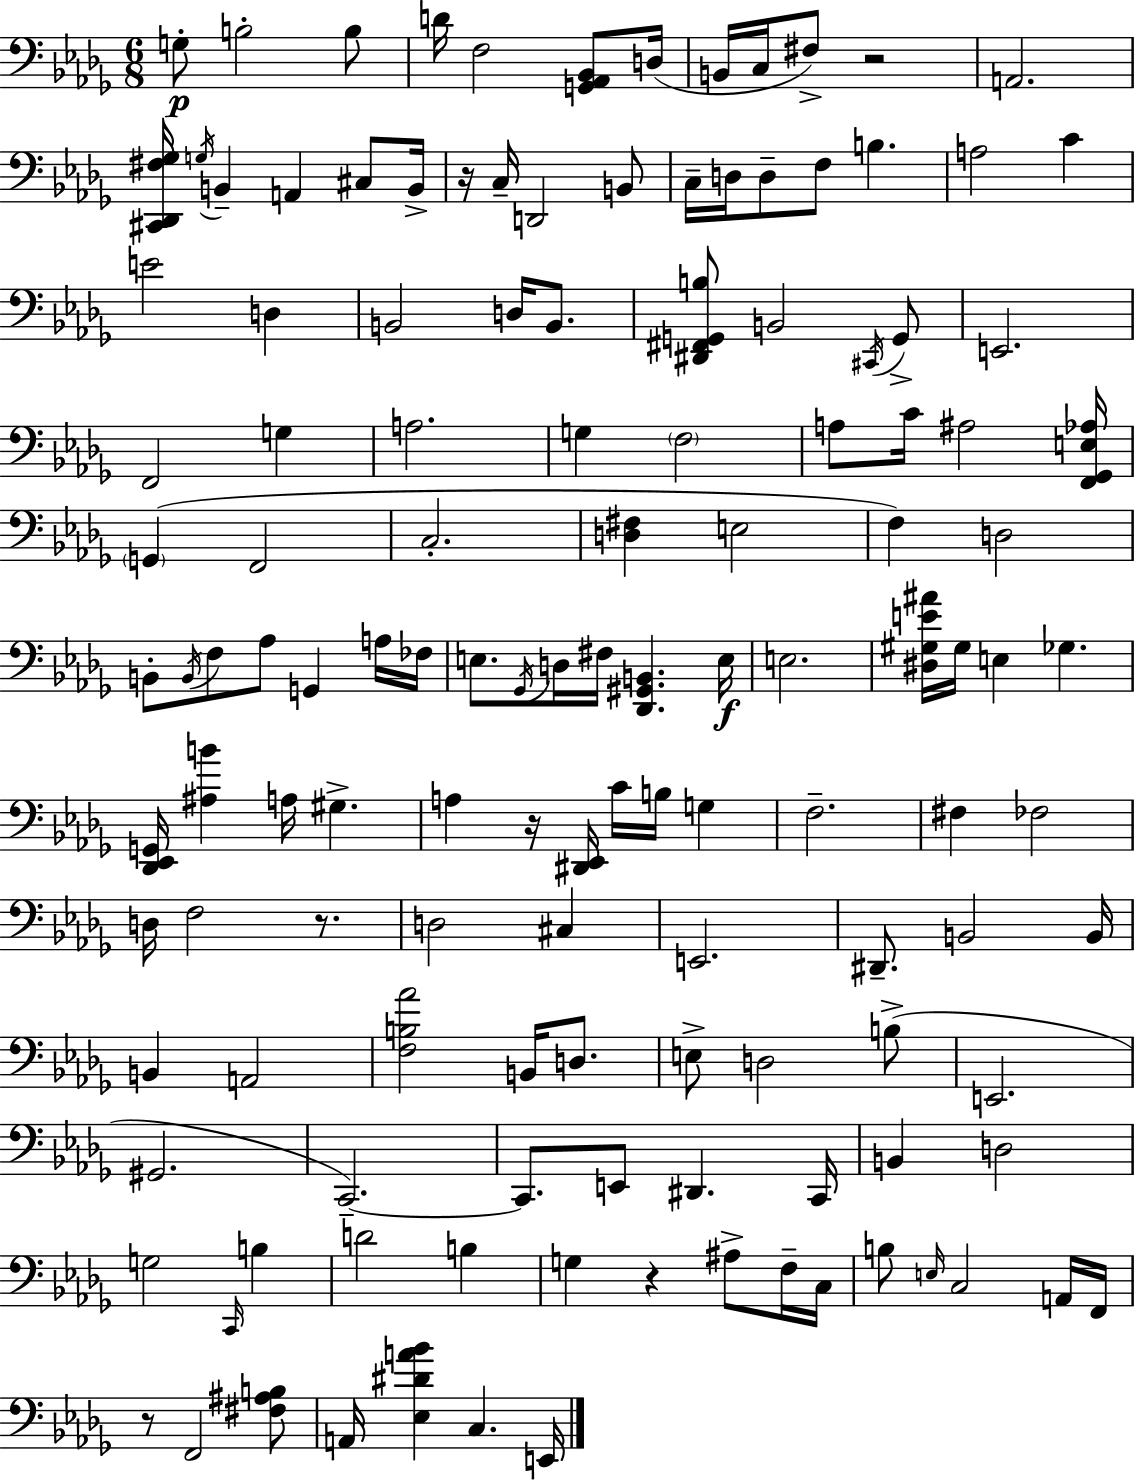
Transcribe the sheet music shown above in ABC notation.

X:1
T:
M:6/8
L:1/8
K:Bbm clef=bass
!p!.=G, .=B,4 =B, | =D/2 F,4 [=G,,A,,B,,] (=D,/2 | =B,,/2 C,/2 !accent!^F,) z4 | =A,,6 |
[^C,,D,,^F,G,]/2 {/=G,/2} !tenuto!=B,,2 =A,,2 ^C, !accent!=B,,/2 | z/2 !tenuto!C,/2 =D,,4 =B,, | !tenuto!C,/2 =D,/2 !tenuto!=D, F, =B,3 | =A,4 C2 |
=E4 =D,2 | =B,,4 =D,/2 =B,,3/2 | [^D,,^F,,=G,,=B,] =B,,4 {/^C,,/2} !accent!=G,, | =E,,6 |
F,,4 =G,2 | =A,6 | =G,2 F,4 | =A, C/2 ^A,4 [F,,G,,=E,_A,]/2 |
(=G,,2 F,,4 | .C,6 | [=D,^F,]2 =E,4 | F,2) =D,4 |
.=B,, {/=B,,/2} F, A, =G,,2 =A,/2 _F,/2 | =E,3/2 {/G,,/2} =D,/2 ^F,/2 [_D,,^G,,=B,,]3 !f!=E,/2 | =E,6 | [^D,^G,=E^A]/2 ^G,/2 =E,2 _G,3 |
[D,,E,,=G,,]/2 [^A,=B]2 =A,/2 !accent!^G,3 | =A,2 z/2 [^D,,E,,]/2 C/2 =B,/2 =G,2 | !tenuto!F,6 | ^F,2 _F,4 |
=D,/2 F,4 z3/2 | =D,4 ^C,2 | =E,,6 | !tenuto!^D,,3/2 =B,,4 =B,,/2 |
=B,,2 =A,,4 | [F,=B,A]4 =B,,/2 =D,3/2 | !accent!=E, =D,4 (!accent!=B, | =E,,6 |
^G,,6 | !tenuto!C,,6-) | C,,3/2 =E,, ^D,,3 C,,/2 | =B,,2 =D,4 |
=G,4 {C,,/2} =B,2 | =D4 =B,2 | =G,2 z2 !accent!^A, !tenuto!F,/2 C,/2 | =B, {=E,/2} C,4 =A,,/2 F,,/2 |
z F,,4 [^F,^A,=B,] | =A,,/2 [E,^D=AB]2 C,3 =E,,/2 |]